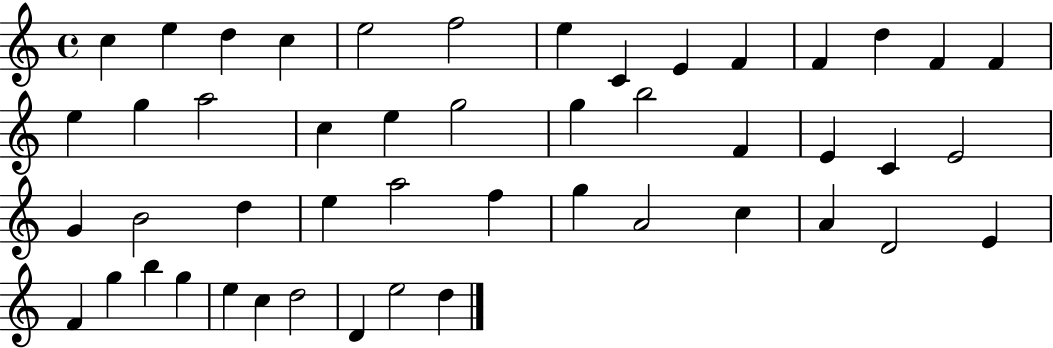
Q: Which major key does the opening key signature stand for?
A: C major